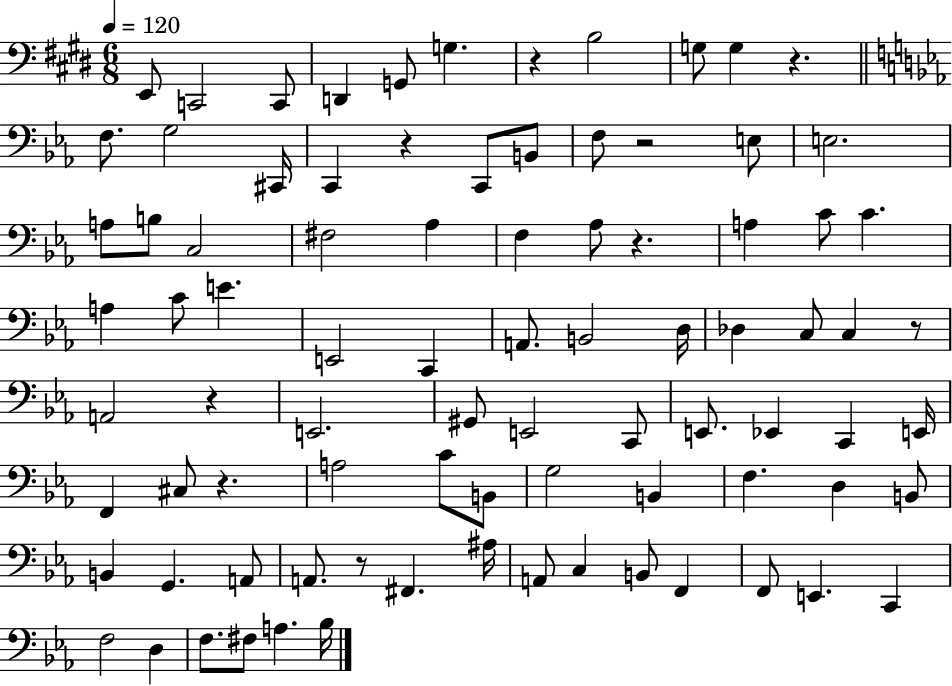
X:1
T:
M:6/8
L:1/8
Q:1/4=120
K:E clef=bass
E,, =C,,4 =C,, | =D,,2 =G,, =G,3 | z2 B,4 | =G, =G,2 z3 ||
K:Eb clef=bass
F,3/2 G,4 ^C,,/2 | C,,2 z2 C,, =B,, | F, z4 =E, | =E,6 |
=A, =B, C,4 | ^F,4 A,2 | F,2 A, z3 | =A,2 C C3 |
=A,2 C =E3 | =E,,4 C,,2 | =A,,3/2 =B,,4 D,/2 | _D,2 C, C,2 z |
=A,,4 z2 | =E,,6 | ^G,, =E,,4 C,, | =E,,3/2 _E,,2 C,,2 =E,,/2 |
F,,2 ^C, z3 | =A,4 C =B,, | G,4 =B,,2 | F,3 D,2 =B,, |
=B,,2 G,,3 =A,, | =A,,3/2 z ^F,,3 ^A,/2 | =A,, C,2 =B,, F,,2 | F,, =E,,3 C,,2 |
F,4 D,2 | F,3/2 ^F, =A,3 B,/2 |]